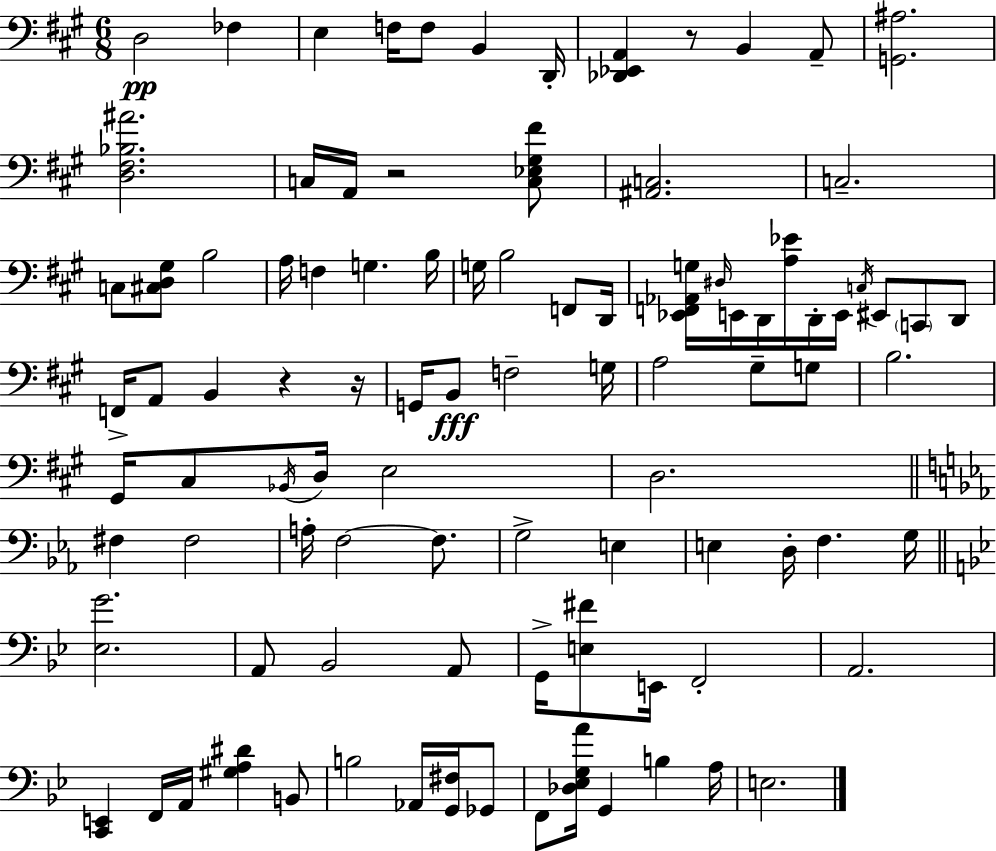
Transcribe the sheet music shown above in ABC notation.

X:1
T:
M:6/8
L:1/8
K:A clef=bass
!pp!D,4 _F,2 | E,2 =F,/2 =F, B,,2 .D,,/2 | [_D,,_E,,A,,]2 z B,,2 !tenuto!A,, | [=G,,^A,]6 |
[D,F,_B,^A]6 | =C,/2 A,,/2 z4 [=C,_E,G,F] | [^A,,=C,]6 | !tenuto!=C,6 |
=C, [^C,D,G,] B,4 | A,/2 =F,2 =G,3 B,/2 | =G,/2 B,4 =F,, D,,/2 | [_E,,=F,,_A,,=G,]/2 {^D,/2} =E,,/2 =D,,/2 [=A,_E]/2 .=D,,/2 =E,,/2 {/=C,/2} ^E,, =C,, =D,, |
!accent!=F,,/2 A,, B,,2 z2 z/2 | =G,,/2 !fff!B,, !tenuto!=F,4 =G,/2 | A,4 !tenuto!G, =G, | B,6 |
G,,/2 C, {/_B,,/2} D,/2 E,4 | D,6 ||
K:Cm clef=bass
^F,2 ^F,4 | .=A,/2 F,4- F,3/2 | !accent!G,4 =E,2 | =E,2 .D,/2 F,3 G,/2 ||
K:Bb clef=bass
[E,G]6 | A,, B,,4 A,, | !accent!G,,/2 [=E,^F] =E,,/2 .=F,,4 | A,,6 |
[C,,=E,,]2 F,,/2 A,,/2 [^G,A,^D]2 =B,, | =B,4 _A,,/2 [G,,^F,]/2 _G,, | F,, [_D,E,G,A]/2 G,,2 =B,2 A,/2 | =E,6 |]